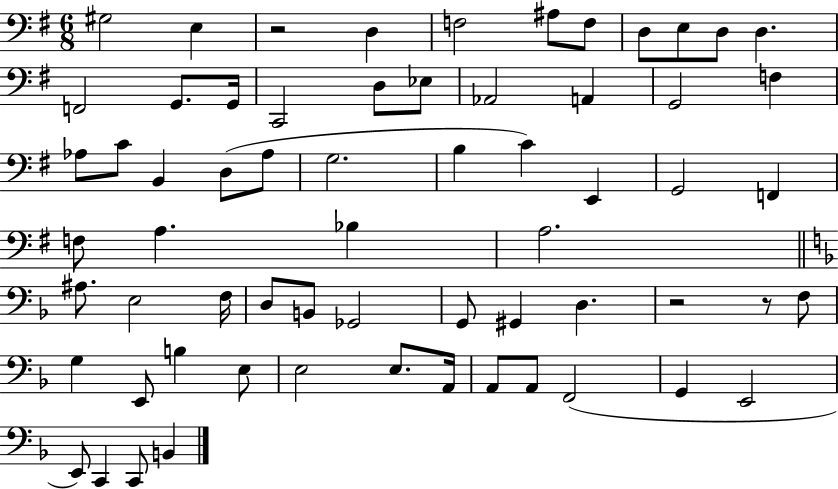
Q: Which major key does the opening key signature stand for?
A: G major